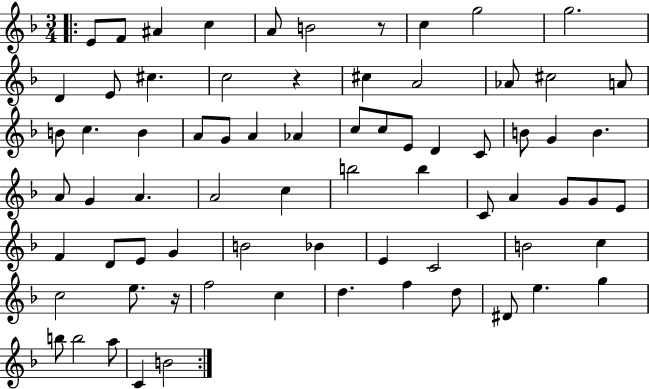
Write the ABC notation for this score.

X:1
T:
M:3/4
L:1/8
K:F
|: E F ^A2 c2 | A =B4 z | c2 g4 | g6 |
D2 E ^c3 | c4 z2 | ^c2 A4 | _A ^c4 =A |
=B c3 =B2 | A G A2 _A2 | c c E D2 C | =B G2 =B3 |
A G2 A3 | A4 c2 | =b4 =b2 | C A2 G G E |
F2 D E G2 | =B4 _B2 | E2 C4 | =B4 c2 |
c4 e3/2 z/2 | f4 c2 | d3 f2 d | ^D e3 g2 |
=b =b4 a | C2 =B4 :|